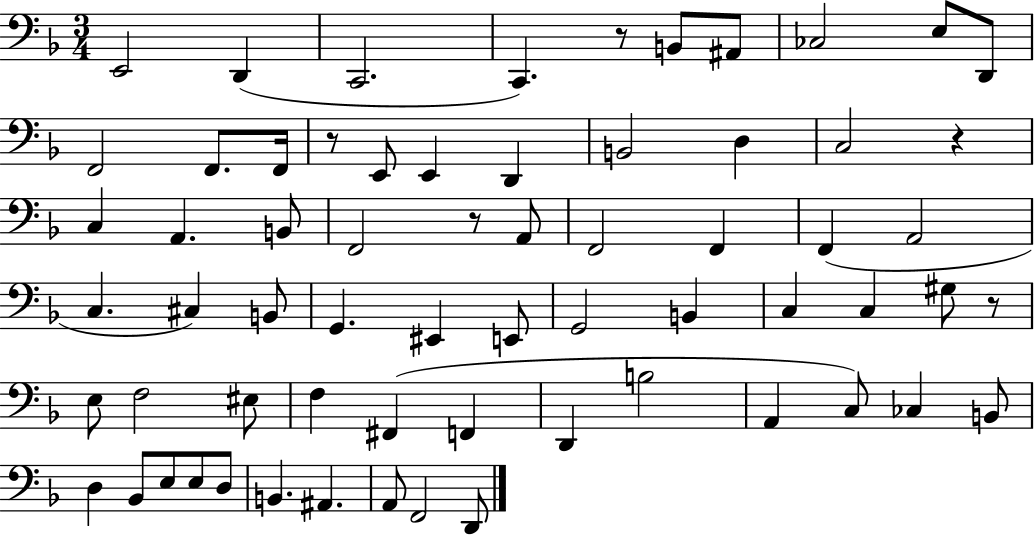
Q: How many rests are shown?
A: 5